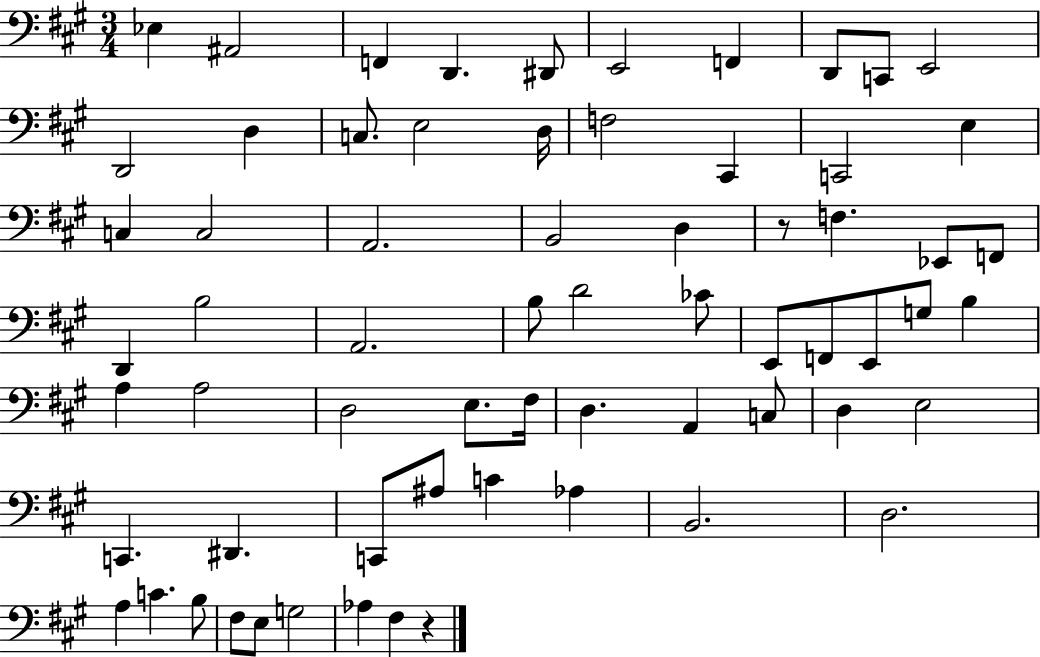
Eb3/q A#2/h F2/q D2/q. D#2/e E2/h F2/q D2/e C2/e E2/h D2/h D3/q C3/e. E3/h D3/s F3/h C#2/q C2/h E3/q C3/q C3/h A2/h. B2/h D3/q R/e F3/q. Eb2/e F2/e D2/q B3/h A2/h. B3/e D4/h Cb4/e E2/e F2/e E2/e G3/e B3/q A3/q A3/h D3/h E3/e. F#3/s D3/q. A2/q C3/e D3/q E3/h C2/q. D#2/q. C2/e A#3/e C4/q Ab3/q B2/h. D3/h. A3/q C4/q. B3/e F#3/e E3/e G3/h Ab3/q F#3/q R/q